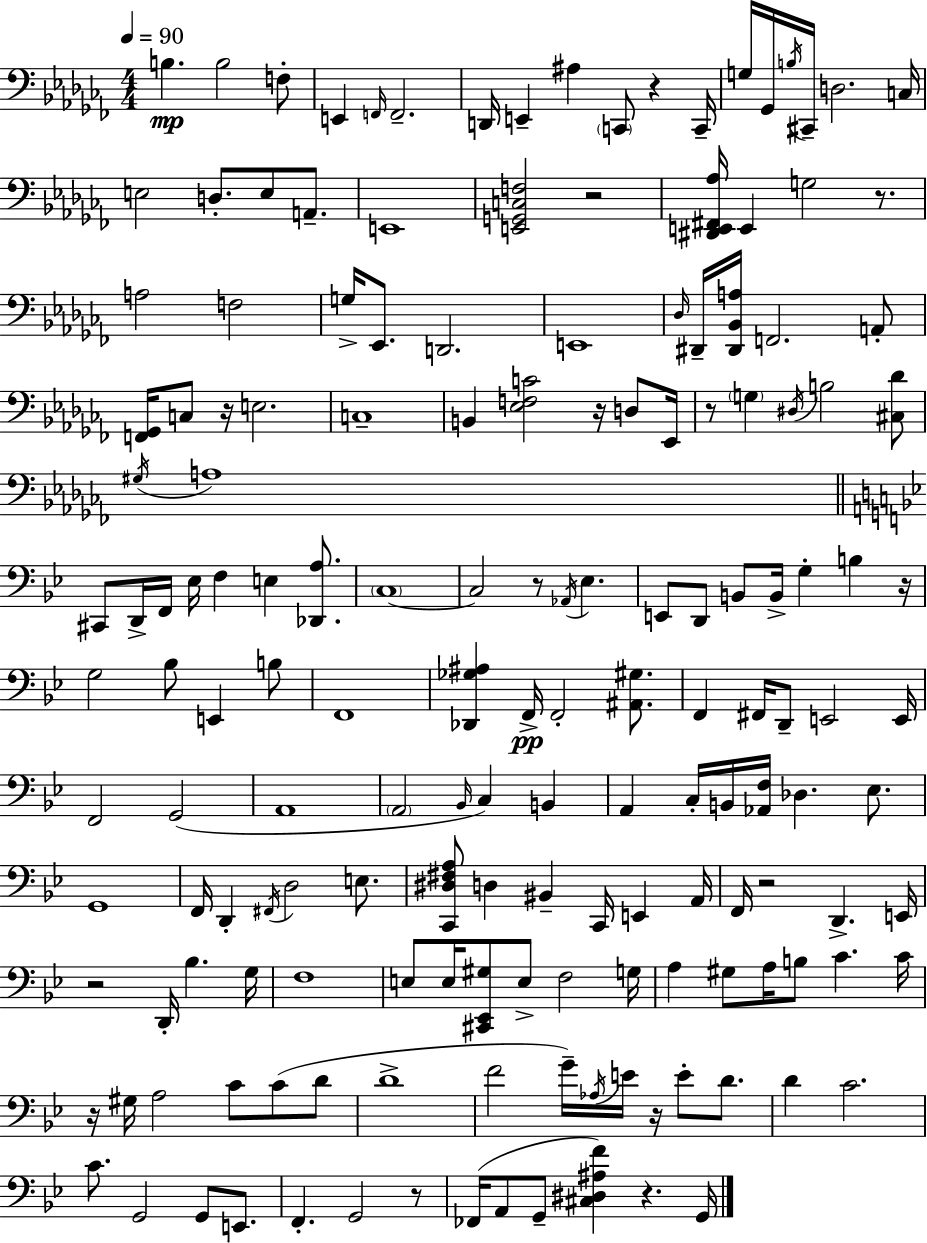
{
  \clef bass
  \numericTimeSignature
  \time 4/4
  \key aes \minor
  \tempo 4 = 90
  b4.\mp b2 f8-. | e,4 \grace { f,16 } f,2.-- | d,16 e,4-- ais4 \parenthesize c,8 r4 c,16-- | g16 ges,16 \acciaccatura { b16 } cis,16-- d2. c16 | \break e2 d8.-. e8 a,8.-- | e,1 | <e, g, c f>2 r2 | <dis, e, fis, aes>16 e,4 g2 r8. | \break a2 f2 | g16-> ees,8. d,2. | e,1 | \grace { des16 } dis,16-- <dis, bes, a>16 f,2. a,8-. | \break <f, ges,>16 c8 r16 e2. | c1-- | b,4 <ees f c'>2 r16 d8 ees,16 | r8 \parenthesize g4 \acciaccatura { dis16 } b2 <cis des'>8 | \break \acciaccatura { gis16 } a1 | \bar "||" \break \key bes \major cis,8 d,16-> f,16 ees16 f4 e4 <des, a>8. | \parenthesize c1~ | c2 r8 \acciaccatura { aes,16 } ees4. | e,8 d,8 b,8 b,16-> g4-. b4 r16 | \break g2 bes8 e,4 b8 | f,1 | <des, ges ais>4 f,16->\pp f,2-. <ais, gis>8. | f,4 fis,16 d,8-- e,2 e,16 | \break f,2 g,2( | a,1 | \parenthesize a,2 \grace { bes,16 }) c4 b,4 | a,4 c16-. b,16 <aes, f>16 des4. ees8. | \break g,1 | f,16 d,4-. \acciaccatura { fis,16 } d2 e8. | <c, dis fis a>8 d4 bis,4-- c,16 e,4 a,16 | f,16 r2 d,4.-> e,16 | \break r2 d,16-. bes4. g16 | f1 | e8 e16 <cis, ees, gis>8 e8-> f2 g16 | a4 gis8 a16 b8 c'4. c'16 | \break r16 gis16 a2 c'8 c'8( d'8 | d'1-> | f'2 g'16--) \acciaccatura { aes16 } e'16 r16 e'8-. d'8. | d'4 c'2. | \break c'8. g,2 g,8 e,8. | f,4.-. g,2 r8 | fes,16( a,8 g,8-- <cis dis ais f'>4) r4. g,16 | \bar "|."
}